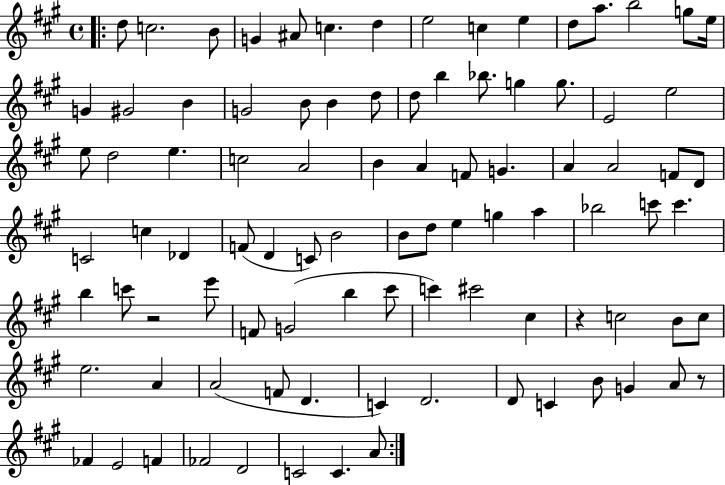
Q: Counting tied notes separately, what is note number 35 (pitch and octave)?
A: B4